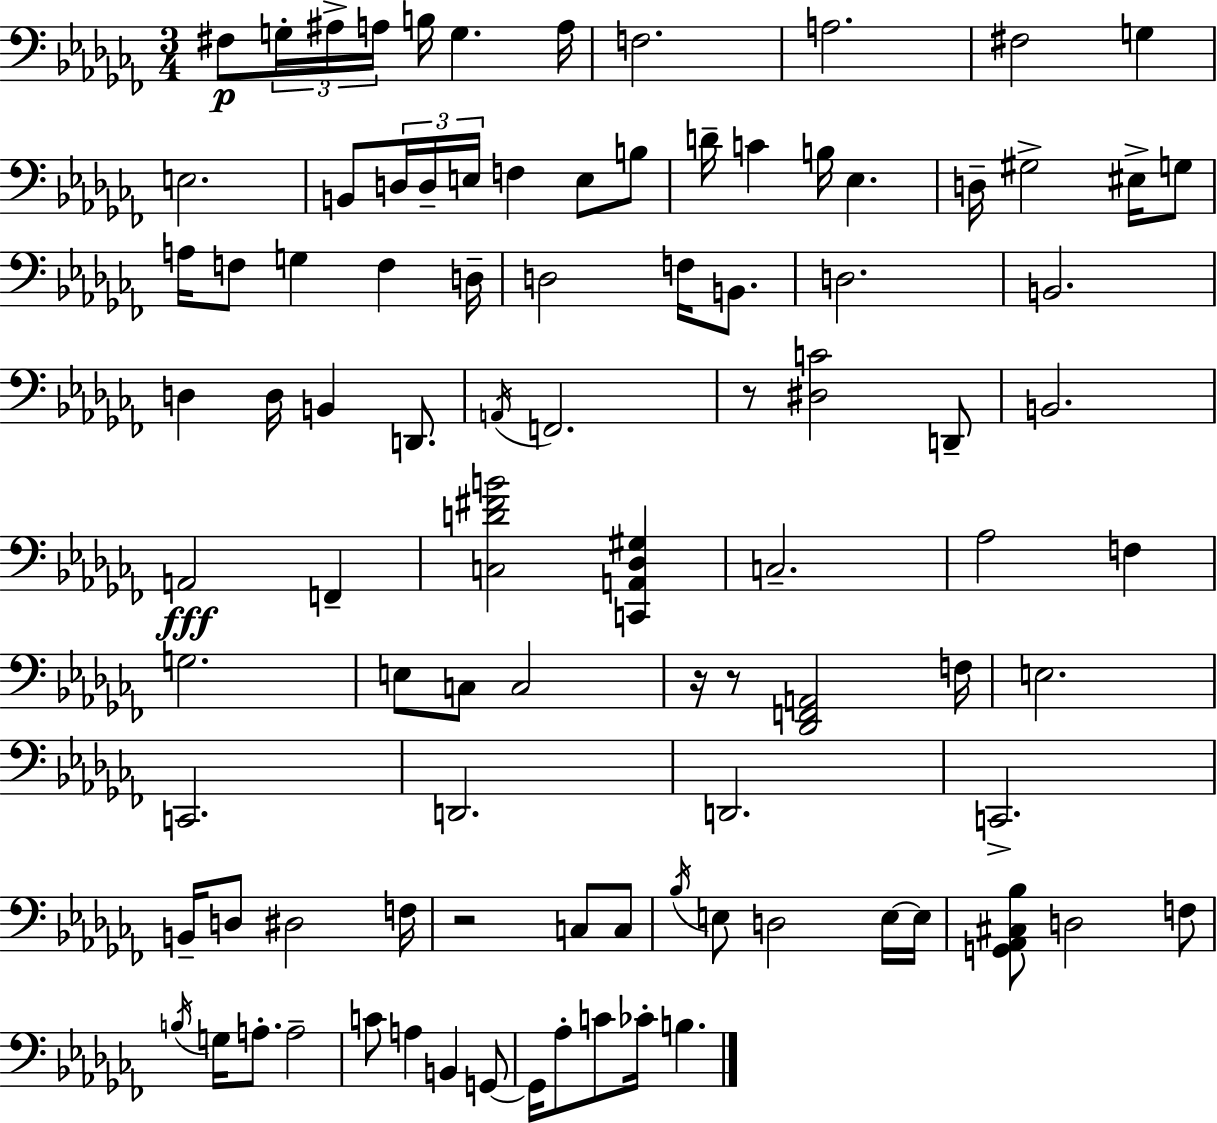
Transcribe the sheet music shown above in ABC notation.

X:1
T:
M:3/4
L:1/8
K:Abm clef=bass
!p!^F, (3.=G,/2 !accent!^A,/2 =A,/2 =B,/2 =G,3 =A,/2 | =F,6 | =A,6 | ^F,4 =G,2 |
=E,6 | =B,, (3=D,/2 !tenuto!=D,/2 =E,/2 =F,2 =E, =B, | !tenuto!=D/2 =C2 =B,/2 E,3 | !tenuto!=D,/2 !accent!^G,4 !accent!^E,/2 =G, |
=A,/2 =F, =G,2 =F,2 !tenuto!=D,/2 | =D,4 =F,/2 =B,,3/2 | =D,6 | =B,,6 |
=D,2 =D,/2 =B,,2 =D,,3/2 | {/=A,,/2} =F,,6 | z [^D,=C]4 !tenuto!=D,, | =B,,6 |
!fff!=A,,4 !tenuto!=F,,2 | [=C,=D^F=B]4 [=C,,=A,,_D,^G,]2 | !tenuto!=C,6 | A,4 =F,2 |
=G,6 | =E, =C, =C,4 | z/2 z [D,,=F,,=A,,]4 =F,/2 | =E,6 |
=C,,6 | =D,,6 | =D,,6 | !accent!=C,,6 |
!tenuto!=B,,/2 =D, ^D,4 =F,/2 | z4 =C, =C, | {/B,/2} =E, =D,4 =E,/2- =E,/2 | [=G,,A,,^C,B,] =D,4 =F, |
{/=B,/2} =G,/2 .=A,3/2 !tenuto!=A,4 | =C =A,2 =B,,2 =G,,- | =G,,/2 .A, =C ._C/2 =B,3 |]